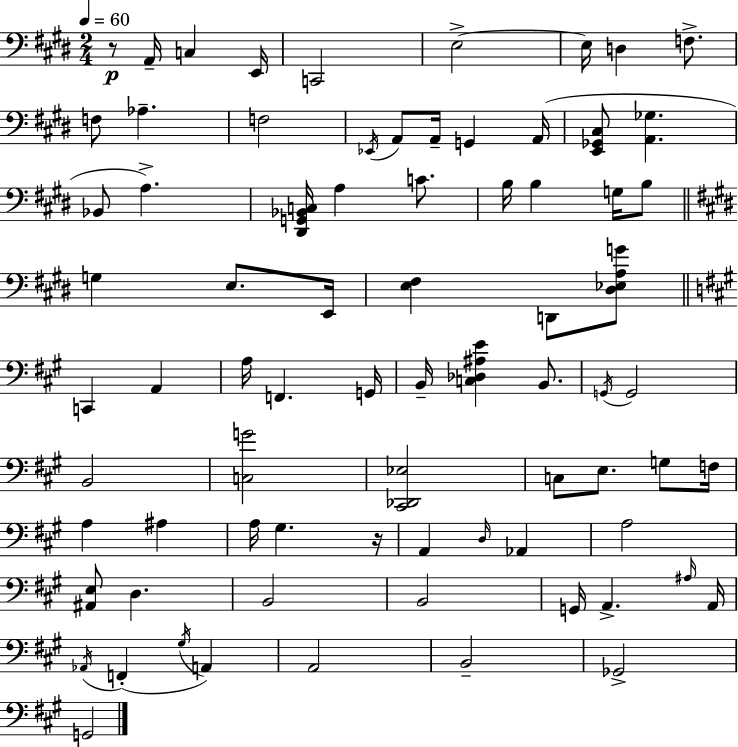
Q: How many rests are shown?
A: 2